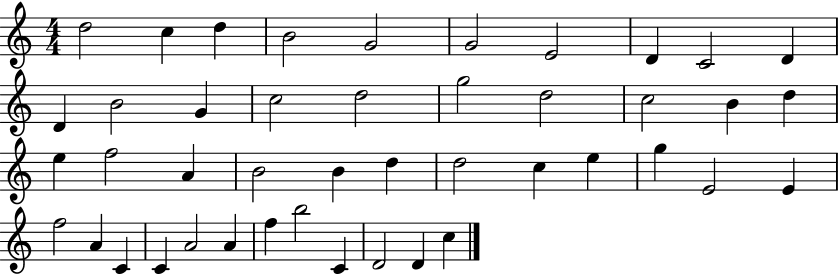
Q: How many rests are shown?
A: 0